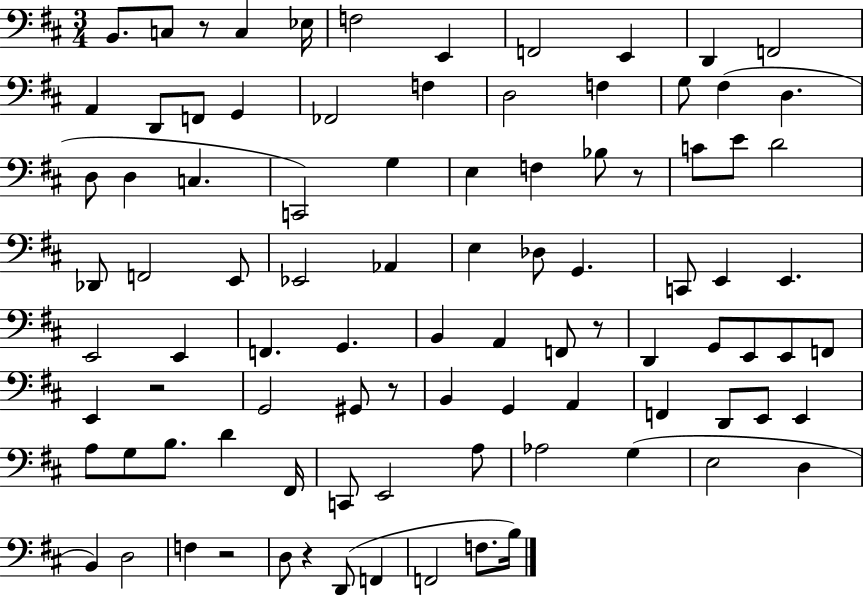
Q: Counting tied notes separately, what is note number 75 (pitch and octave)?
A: G3